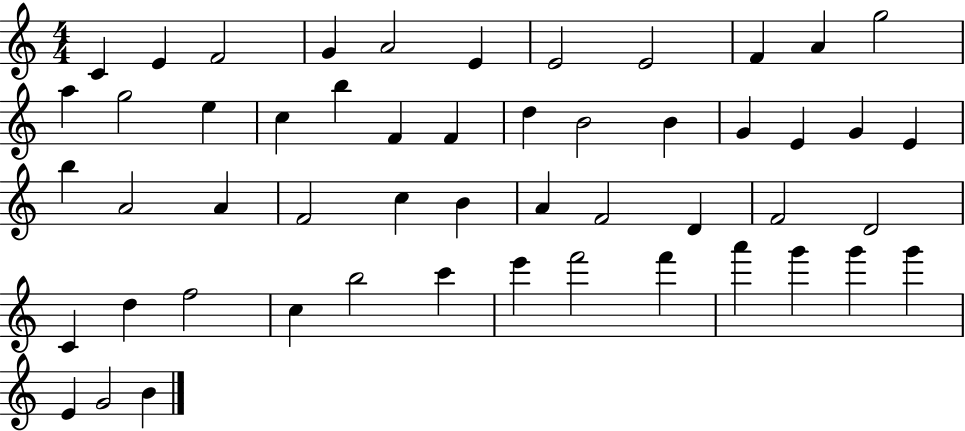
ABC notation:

X:1
T:
M:4/4
L:1/8
K:C
C2 E2 F4 | G2 A4 E2 | E4 E4 | F2 A2 g4 |
a2 g4 e2 | c2 b2 F2 F2 | d2 B4 B2 | G2 E2 G2 E2 |
b2 A4 A2 | F4 c2 B2 | A2 F4 D2 | F4 D4 |
C2 d2 f4 | c2 b4 c'2 | e'2 f'4 f'2 | a'2 g'2 g'2 g'2 |
E2 G4 B2 |]